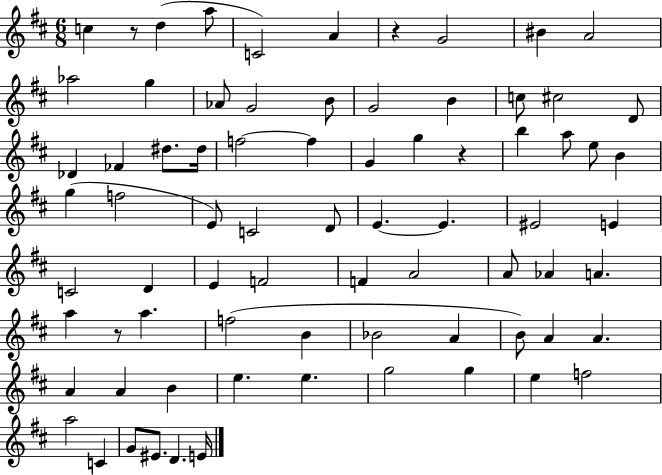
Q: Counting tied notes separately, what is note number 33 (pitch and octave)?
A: E4